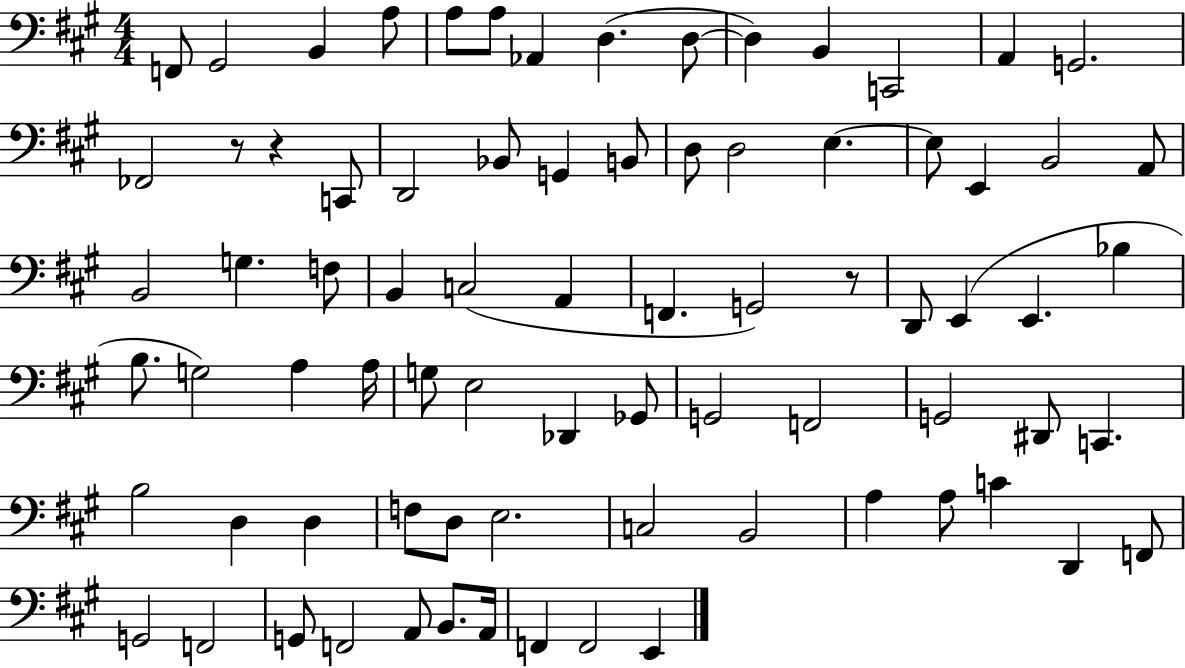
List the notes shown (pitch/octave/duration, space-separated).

F2/e G#2/h B2/q A3/e A3/e A3/e Ab2/q D3/q. D3/e D3/q B2/q C2/h A2/q G2/h. Fb2/h R/e R/q C2/e D2/h Bb2/e G2/q B2/e D3/e D3/h E3/q. E3/e E2/q B2/h A2/e B2/h G3/q. F3/e B2/q C3/h A2/q F2/q. G2/h R/e D2/e E2/q E2/q. Bb3/q B3/e. G3/h A3/q A3/s G3/e E3/h Db2/q Gb2/e G2/h F2/h G2/h D#2/e C2/q. B3/h D3/q D3/q F3/e D3/e E3/h. C3/h B2/h A3/q A3/e C4/q D2/q F2/e G2/h F2/h G2/e F2/h A2/e B2/e. A2/s F2/q F2/h E2/q